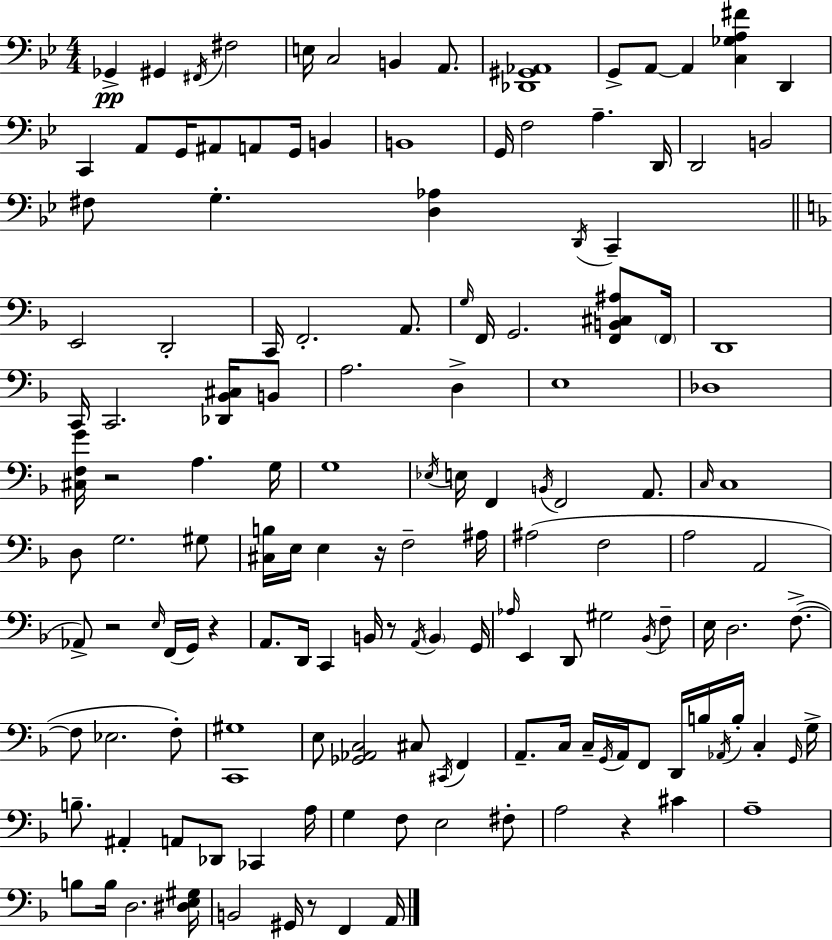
X:1
T:
M:4/4
L:1/8
K:Bb clef=bass
!pp!!accent!_G,,2 ^G,,2 {/^F,,/2} ^F,4 | =E,/2 C,4 =B,,2 A,,3/2 | [_D,,^G,,_A,,]8 | !accent!G,, A,,- A,,2 [C,_G,A,^F]2 D,,2 |
C,,2 A,, G,,/2 ^A,, =A,, G,,/2 =B,,2 | =B,,8 | G,,/2 F,4 !tenuto!A,3 D,,/2 | D,,4 =B,,4 |
^F, .G,3 [D,_A,]2 {/D,,/2} !tenuto!C,,2 ||
K:Dm clef=bass
E,,4 .D,,4 | C,,/2 .F,,6 A,,3/2 | {G,/2} F,,/2 G,,6 [F,,=B,,^C,^A,] F,,/2 | D,,8 |
C,,/2 C,,6 [_D,,B,,^C,]/2 =B,, | A,6 !accent!D,2 | E,8 | _D,8 |
[^C,F,G]/2 z4 A,3 G,/2 | G,8 | {/_E,/2} =E,/2 F,,2 {/=B,,/2} F,,4 A,,3/2 | {C,/2} C,8 |
D, G,6 ^G, | [^C,=B,]/2 E,/2 E,2 z/2 !tenuto!F,4 ^A,/2 | (^A,4 F,4 | A,4 A,,4 |
!accent!_A,,) z4 {E,/2} (F,,/2 G,,/2) z2 | A,,3/2 D,,/2 C,,2 =B,,/2 z {/A,,/2} =B,,2 G,,/2 | {_A,/2} E,,2 D,, ^G,4 {/B,,/2} !tenuto!F, | E,/2 D,6 (!accent!F,3/2- |
F, _E,6 .F,) | [C,,^G,]8 | E, [_G,,_A,,C,]4 ^C, {/^C,,/2} F,,2 | !tenuto!A,,3/2 C,/2 !tenuto!C,/2 {/G,,/2} A,,/2 F,, D,,/2 =B,/2 {/_A,,/2} .=B,/2 .C,2 {G,,/2} !accent!G,/2 |
!tenuto!=B,3/2 .^A,,2 =A,, _D,, _C,,2 =A,/2 | G,2 F, E,4 .^F, | A,4 z2 ^C2 | !tenuto!A,8 |
=B, =B,/2 D,6 [^D,E,^G,]/2 | =B,,4 ^G,,/2 z F,,2 A,,/2 |]